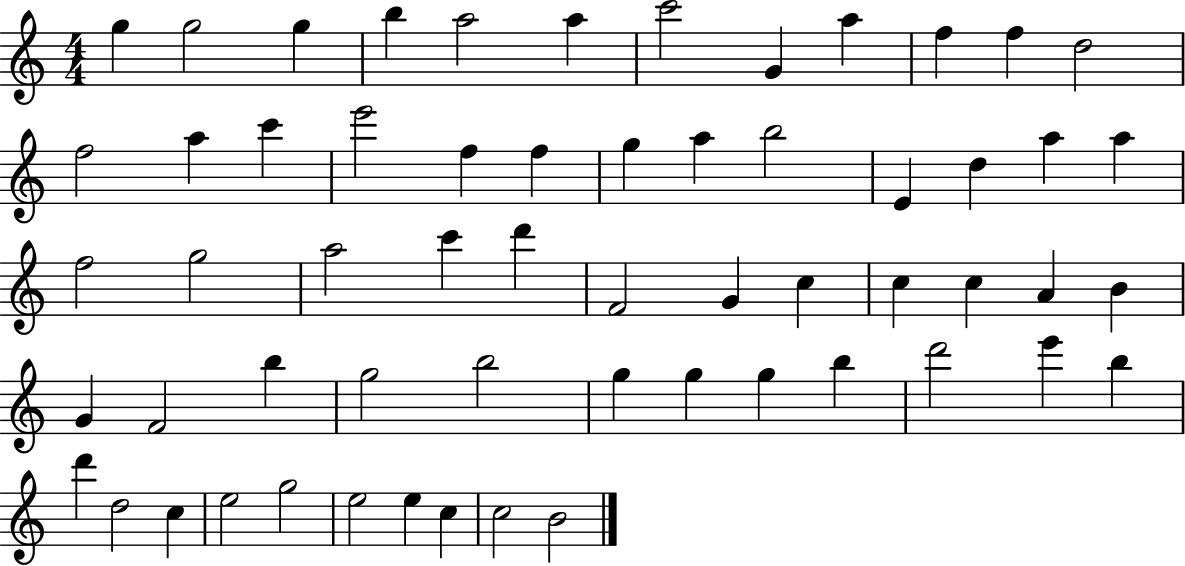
G5/q G5/h G5/q B5/q A5/h A5/q C6/h G4/q A5/q F5/q F5/q D5/h F5/h A5/q C6/q E6/h F5/q F5/q G5/q A5/q B5/h E4/q D5/q A5/q A5/q F5/h G5/h A5/h C6/q D6/q F4/h G4/q C5/q C5/q C5/q A4/q B4/q G4/q F4/h B5/q G5/h B5/h G5/q G5/q G5/q B5/q D6/h E6/q B5/q D6/q D5/h C5/q E5/h G5/h E5/h E5/q C5/q C5/h B4/h